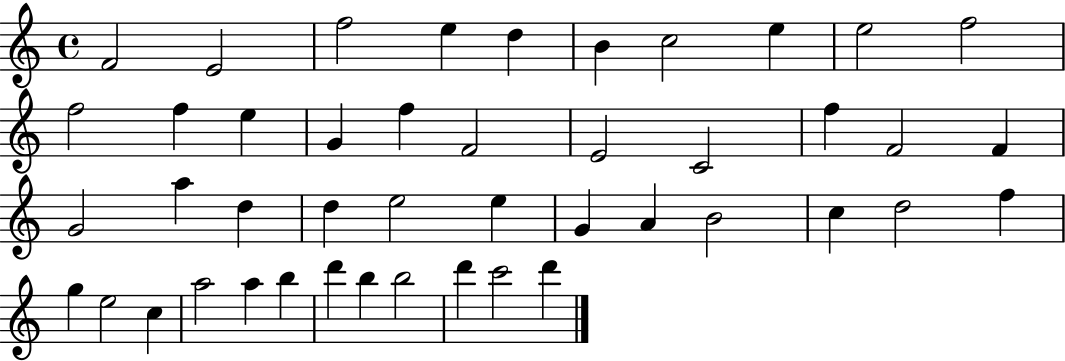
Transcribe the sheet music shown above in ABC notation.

X:1
T:
M:C
L:1/8
K:C
F4 E4 | f4 e2 d2 | B2 c4 e2 | e4 f4 |
f4 f2 e2 | G2 f2 F4 | E4 C4 | f2 F4 F2 |
G4 a2 d2 | d2 e4 e2 | G2 A2 B4 | c2 d4 f2 |
g2 e4 c2 | a4 a2 b2 | d'2 b2 b4 | d'2 c'4 d'2 |]